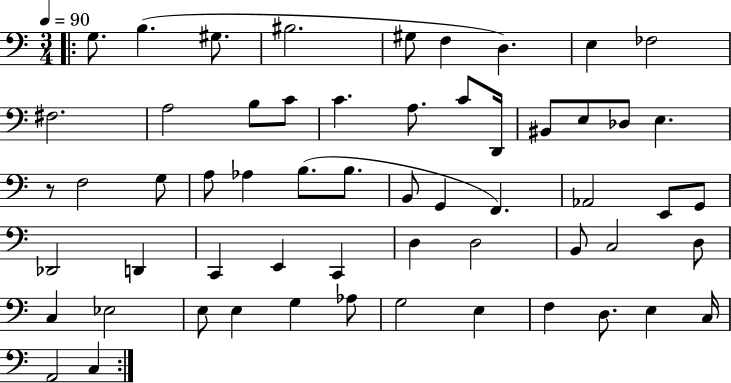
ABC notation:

X:1
T:
M:3/4
L:1/8
Q:1/4=90
K:C clef=bass
|: G,3/2 (B,3 ^G,3/2 | ^B,6 | ^G, F,2 D,3) | E,2 _F,4 |
^F,6 | A,4 B, C | C3 A,3/2 C D,,/2 | ^B,, E, _D, E,3 |
z F,4 G, | A, _A,2 (B,3/2 B,3/2 | B,, G,,2 F,,3) | _A,,4 E,, G,, |
_D,,4 =D,,2 | C,,2 E,,2 C,,2 | D,2 D,4 | B,, C,4 D, |
C,2 _E,4 | E, E,2 G,2 _A, | G,4 E,2 | F,2 D,3/2 E,2 C,/2 |
A,,4 C,2 :|